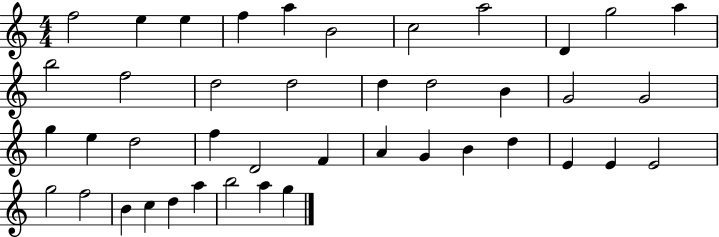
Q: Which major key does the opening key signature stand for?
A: C major